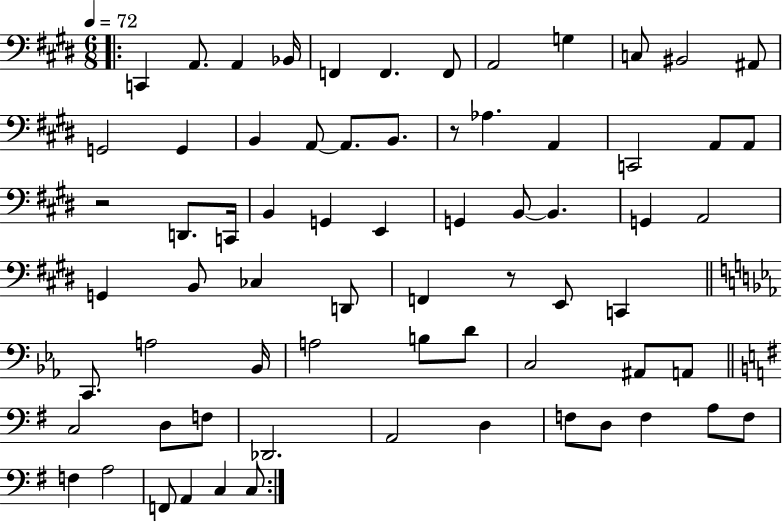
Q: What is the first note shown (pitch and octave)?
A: C2